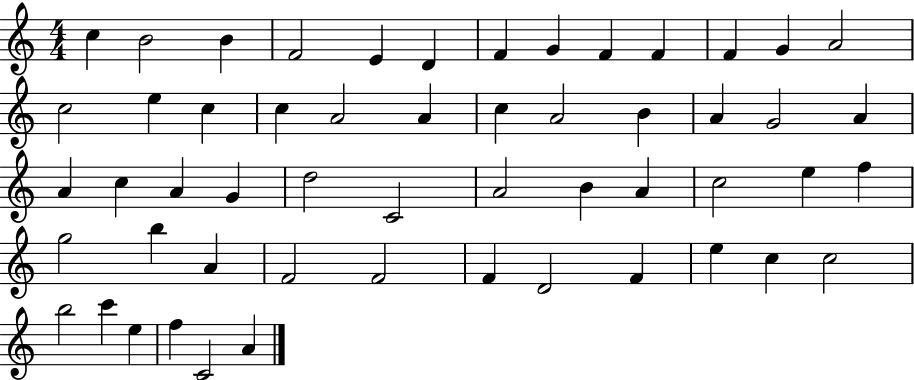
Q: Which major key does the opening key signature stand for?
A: C major